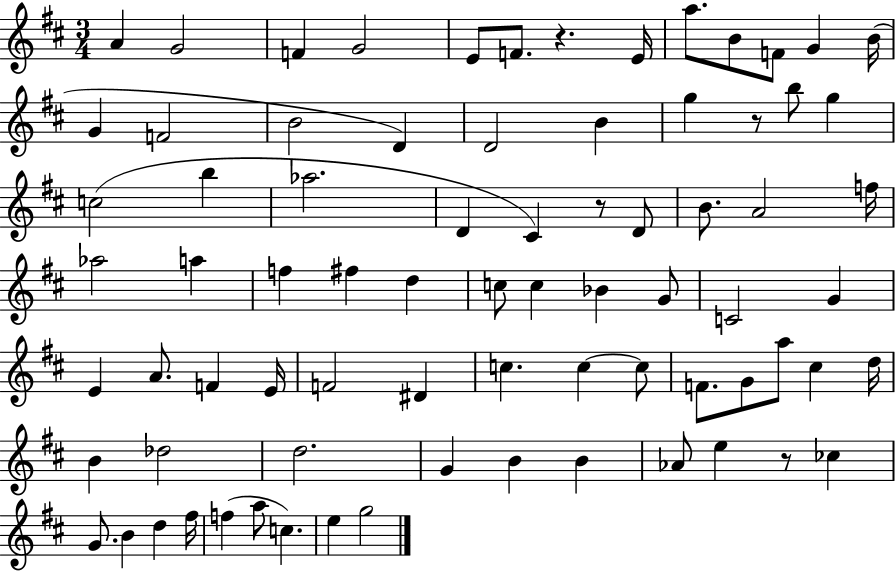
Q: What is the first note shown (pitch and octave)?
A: A4